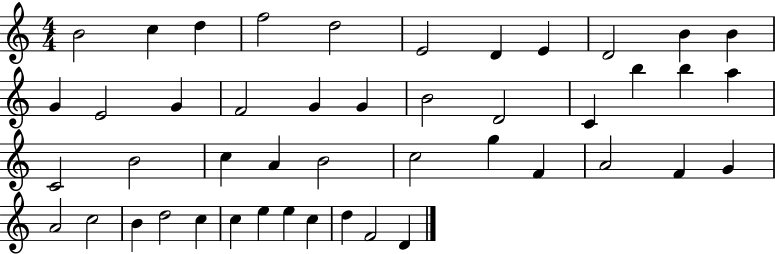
{
  \clef treble
  \numericTimeSignature
  \time 4/4
  \key c \major
  b'2 c''4 d''4 | f''2 d''2 | e'2 d'4 e'4 | d'2 b'4 b'4 | \break g'4 e'2 g'4 | f'2 g'4 g'4 | b'2 d'2 | c'4 b''4 b''4 a''4 | \break c'2 b'2 | c''4 a'4 b'2 | c''2 g''4 f'4 | a'2 f'4 g'4 | \break a'2 c''2 | b'4 d''2 c''4 | c''4 e''4 e''4 c''4 | d''4 f'2 d'4 | \break \bar "|."
}